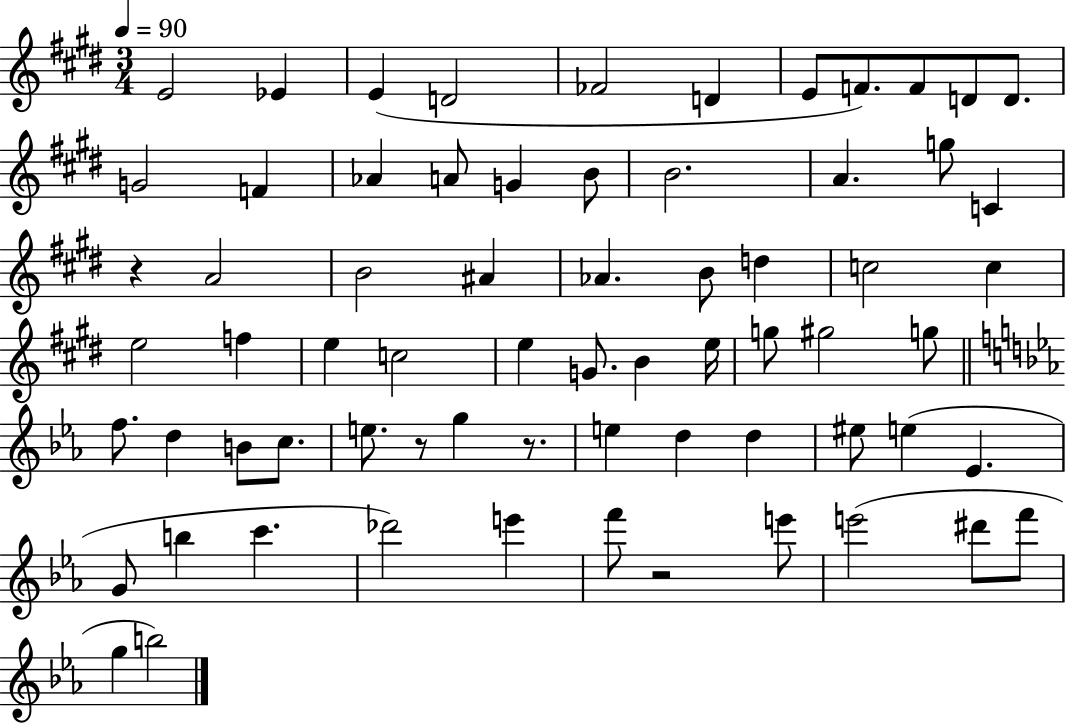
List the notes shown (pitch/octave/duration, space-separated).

E4/h Eb4/q E4/q D4/h Fb4/h D4/q E4/e F4/e. F4/e D4/e D4/e. G4/h F4/q Ab4/q A4/e G4/q B4/e B4/h. A4/q. G5/e C4/q R/q A4/h B4/h A#4/q Ab4/q. B4/e D5/q C5/h C5/q E5/h F5/q E5/q C5/h E5/q G4/e. B4/q E5/s G5/e G#5/h G5/e F5/e. D5/q B4/e C5/e. E5/e. R/e G5/q R/e. E5/q D5/q D5/q E#5/e E5/q Eb4/q. G4/e B5/q C6/q. Db6/h E6/q F6/e R/h E6/e E6/h D#6/e F6/e G5/q B5/h